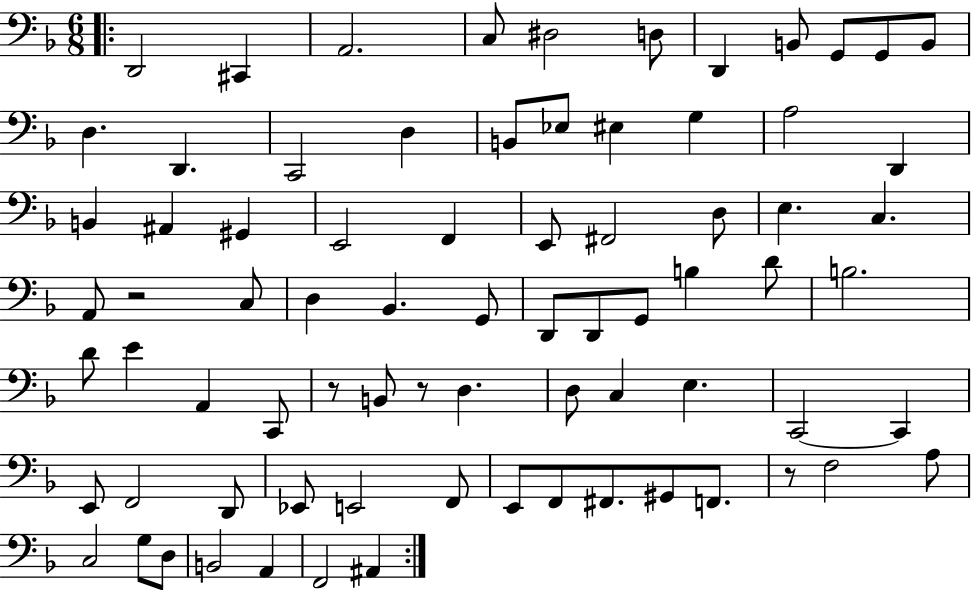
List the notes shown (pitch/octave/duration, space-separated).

D2/h C#2/q A2/h. C3/e D#3/h D3/e D2/q B2/e G2/e G2/e B2/e D3/q. D2/q. C2/h D3/q B2/e Eb3/e E#3/q G3/q A3/h D2/q B2/q A#2/q G#2/q E2/h F2/q E2/e F#2/h D3/e E3/q. C3/q. A2/e R/h C3/e D3/q Bb2/q. G2/e D2/e D2/e G2/e B3/q D4/e B3/h. D4/e E4/q A2/q C2/e R/e B2/e R/e D3/q. D3/e C3/q E3/q. C2/h C2/q E2/e F2/h D2/e Eb2/e E2/h F2/e E2/e F2/e F#2/e. G#2/e F2/e. R/e F3/h A3/e C3/h G3/e D3/e B2/h A2/q F2/h A#2/q